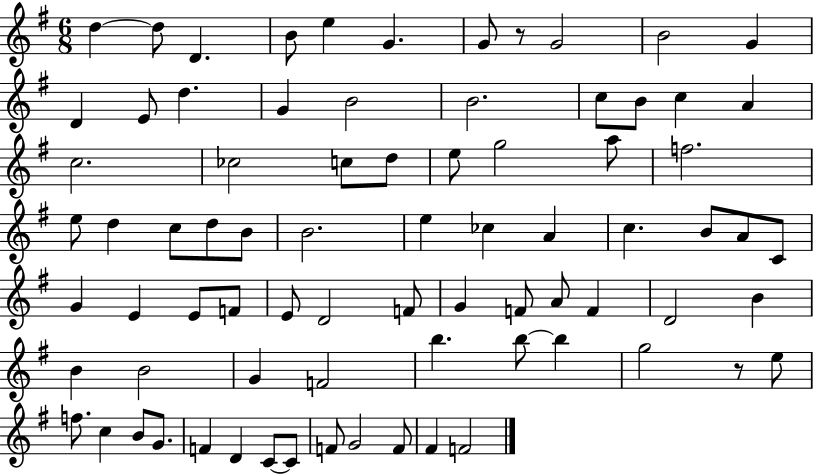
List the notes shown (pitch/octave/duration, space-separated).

D5/q D5/e D4/q. B4/e E5/q G4/q. G4/e R/e G4/h B4/h G4/q D4/q E4/e D5/q. G4/q B4/h B4/h. C5/e B4/e C5/q A4/q C5/h. Cb5/h C5/e D5/e E5/e G5/h A5/e F5/h. E5/e D5/q C5/e D5/e B4/e B4/h. E5/q Cb5/q A4/q C5/q. B4/e A4/e C4/e G4/q E4/q E4/e F4/e E4/e D4/h F4/e G4/q F4/e A4/e F4/q D4/h B4/q B4/q B4/h G4/q F4/h B5/q. B5/e B5/q G5/h R/e E5/e F5/e. C5/q B4/e G4/e. F4/q D4/q C4/e C4/e F4/e G4/h F4/e F#4/q F4/h